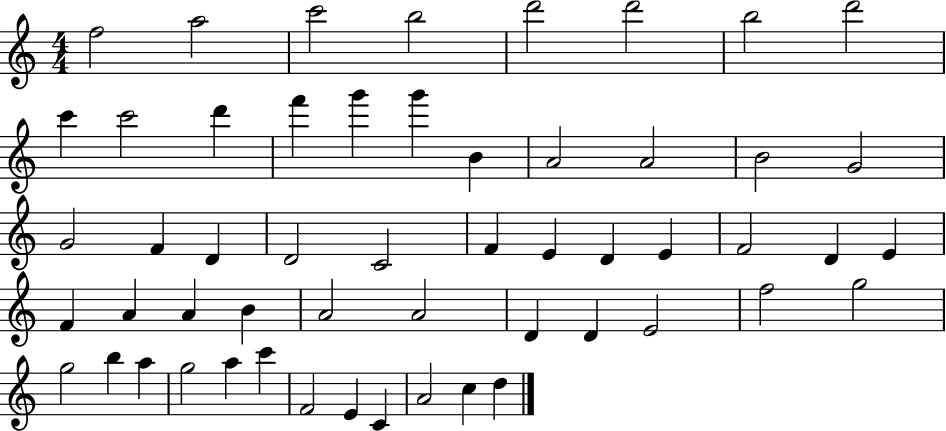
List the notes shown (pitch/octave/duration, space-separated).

F5/h A5/h C6/h B5/h D6/h D6/h B5/h D6/h C6/q C6/h D6/q F6/q G6/q G6/q B4/q A4/h A4/h B4/h G4/h G4/h F4/q D4/q D4/h C4/h F4/q E4/q D4/q E4/q F4/h D4/q E4/q F4/q A4/q A4/q B4/q A4/h A4/h D4/q D4/q E4/h F5/h G5/h G5/h B5/q A5/q G5/h A5/q C6/q F4/h E4/q C4/q A4/h C5/q D5/q